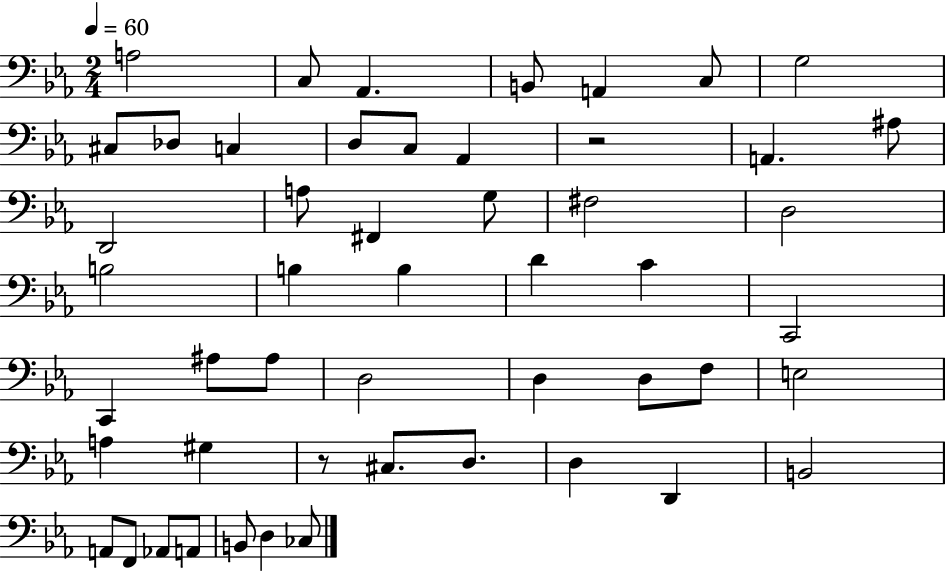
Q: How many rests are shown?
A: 2